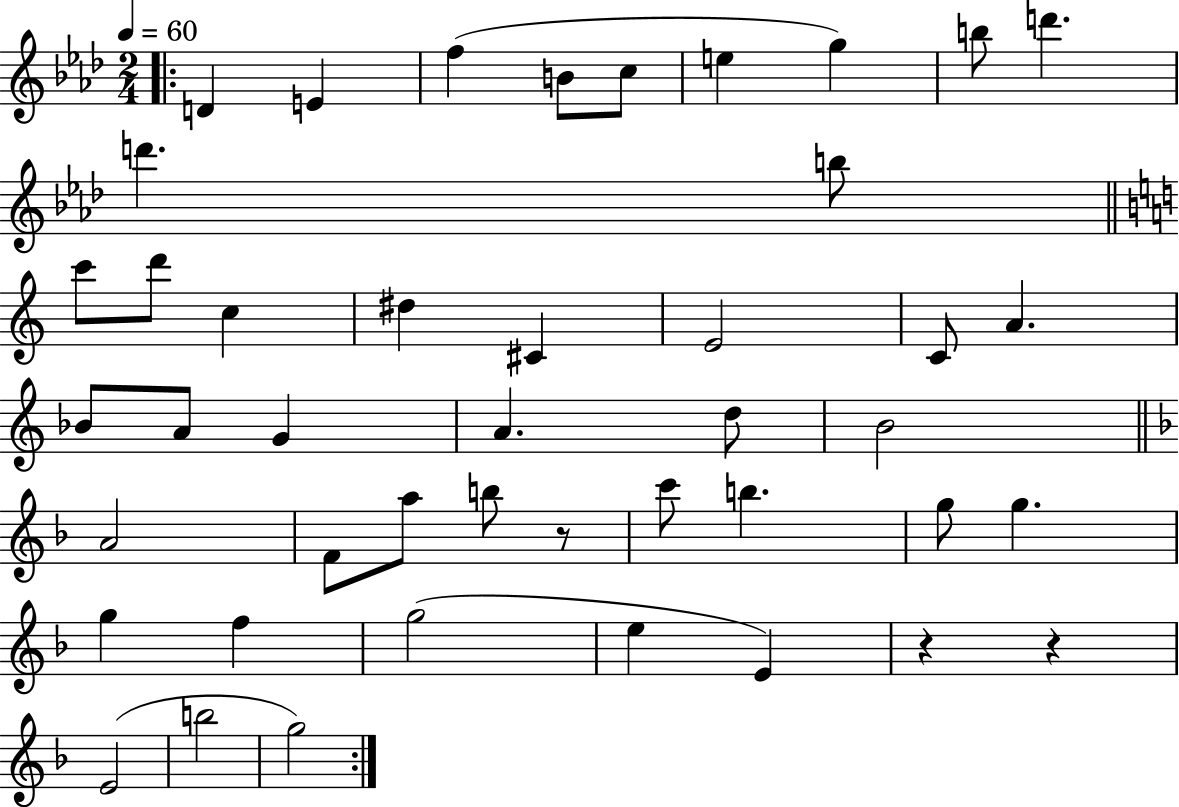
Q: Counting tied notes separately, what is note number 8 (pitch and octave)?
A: B5